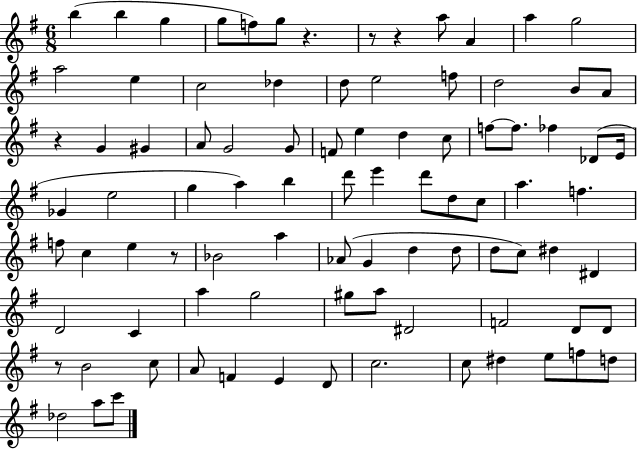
X:1
T:
M:6/8
L:1/8
K:G
(b2 b2 g2 | g =f) g z3 | z z2 a A2 | a2 g4 |
a4 e2 | c4 _d2 | d e4 =f | d4 B A |
z2 G2 ^G2 | A G4 G | =F e2 d2 c | =f- =f3/2 _f2 (_D E/2 |
_G2 e4 | g2 a2) b2 | d' e'2 d' d c | a3 =f3 |
=f c2 e2 z | _B4 a2 | (_A G2 d2 d | d c) ^d2 ^D2 |
D4 C2 | a2 g4 | ^g a ^D4 | =F4 D D |
z B4 c | A =F2 E2 D | c6 | c ^d2 e =f =d |
_d4 a c' |]